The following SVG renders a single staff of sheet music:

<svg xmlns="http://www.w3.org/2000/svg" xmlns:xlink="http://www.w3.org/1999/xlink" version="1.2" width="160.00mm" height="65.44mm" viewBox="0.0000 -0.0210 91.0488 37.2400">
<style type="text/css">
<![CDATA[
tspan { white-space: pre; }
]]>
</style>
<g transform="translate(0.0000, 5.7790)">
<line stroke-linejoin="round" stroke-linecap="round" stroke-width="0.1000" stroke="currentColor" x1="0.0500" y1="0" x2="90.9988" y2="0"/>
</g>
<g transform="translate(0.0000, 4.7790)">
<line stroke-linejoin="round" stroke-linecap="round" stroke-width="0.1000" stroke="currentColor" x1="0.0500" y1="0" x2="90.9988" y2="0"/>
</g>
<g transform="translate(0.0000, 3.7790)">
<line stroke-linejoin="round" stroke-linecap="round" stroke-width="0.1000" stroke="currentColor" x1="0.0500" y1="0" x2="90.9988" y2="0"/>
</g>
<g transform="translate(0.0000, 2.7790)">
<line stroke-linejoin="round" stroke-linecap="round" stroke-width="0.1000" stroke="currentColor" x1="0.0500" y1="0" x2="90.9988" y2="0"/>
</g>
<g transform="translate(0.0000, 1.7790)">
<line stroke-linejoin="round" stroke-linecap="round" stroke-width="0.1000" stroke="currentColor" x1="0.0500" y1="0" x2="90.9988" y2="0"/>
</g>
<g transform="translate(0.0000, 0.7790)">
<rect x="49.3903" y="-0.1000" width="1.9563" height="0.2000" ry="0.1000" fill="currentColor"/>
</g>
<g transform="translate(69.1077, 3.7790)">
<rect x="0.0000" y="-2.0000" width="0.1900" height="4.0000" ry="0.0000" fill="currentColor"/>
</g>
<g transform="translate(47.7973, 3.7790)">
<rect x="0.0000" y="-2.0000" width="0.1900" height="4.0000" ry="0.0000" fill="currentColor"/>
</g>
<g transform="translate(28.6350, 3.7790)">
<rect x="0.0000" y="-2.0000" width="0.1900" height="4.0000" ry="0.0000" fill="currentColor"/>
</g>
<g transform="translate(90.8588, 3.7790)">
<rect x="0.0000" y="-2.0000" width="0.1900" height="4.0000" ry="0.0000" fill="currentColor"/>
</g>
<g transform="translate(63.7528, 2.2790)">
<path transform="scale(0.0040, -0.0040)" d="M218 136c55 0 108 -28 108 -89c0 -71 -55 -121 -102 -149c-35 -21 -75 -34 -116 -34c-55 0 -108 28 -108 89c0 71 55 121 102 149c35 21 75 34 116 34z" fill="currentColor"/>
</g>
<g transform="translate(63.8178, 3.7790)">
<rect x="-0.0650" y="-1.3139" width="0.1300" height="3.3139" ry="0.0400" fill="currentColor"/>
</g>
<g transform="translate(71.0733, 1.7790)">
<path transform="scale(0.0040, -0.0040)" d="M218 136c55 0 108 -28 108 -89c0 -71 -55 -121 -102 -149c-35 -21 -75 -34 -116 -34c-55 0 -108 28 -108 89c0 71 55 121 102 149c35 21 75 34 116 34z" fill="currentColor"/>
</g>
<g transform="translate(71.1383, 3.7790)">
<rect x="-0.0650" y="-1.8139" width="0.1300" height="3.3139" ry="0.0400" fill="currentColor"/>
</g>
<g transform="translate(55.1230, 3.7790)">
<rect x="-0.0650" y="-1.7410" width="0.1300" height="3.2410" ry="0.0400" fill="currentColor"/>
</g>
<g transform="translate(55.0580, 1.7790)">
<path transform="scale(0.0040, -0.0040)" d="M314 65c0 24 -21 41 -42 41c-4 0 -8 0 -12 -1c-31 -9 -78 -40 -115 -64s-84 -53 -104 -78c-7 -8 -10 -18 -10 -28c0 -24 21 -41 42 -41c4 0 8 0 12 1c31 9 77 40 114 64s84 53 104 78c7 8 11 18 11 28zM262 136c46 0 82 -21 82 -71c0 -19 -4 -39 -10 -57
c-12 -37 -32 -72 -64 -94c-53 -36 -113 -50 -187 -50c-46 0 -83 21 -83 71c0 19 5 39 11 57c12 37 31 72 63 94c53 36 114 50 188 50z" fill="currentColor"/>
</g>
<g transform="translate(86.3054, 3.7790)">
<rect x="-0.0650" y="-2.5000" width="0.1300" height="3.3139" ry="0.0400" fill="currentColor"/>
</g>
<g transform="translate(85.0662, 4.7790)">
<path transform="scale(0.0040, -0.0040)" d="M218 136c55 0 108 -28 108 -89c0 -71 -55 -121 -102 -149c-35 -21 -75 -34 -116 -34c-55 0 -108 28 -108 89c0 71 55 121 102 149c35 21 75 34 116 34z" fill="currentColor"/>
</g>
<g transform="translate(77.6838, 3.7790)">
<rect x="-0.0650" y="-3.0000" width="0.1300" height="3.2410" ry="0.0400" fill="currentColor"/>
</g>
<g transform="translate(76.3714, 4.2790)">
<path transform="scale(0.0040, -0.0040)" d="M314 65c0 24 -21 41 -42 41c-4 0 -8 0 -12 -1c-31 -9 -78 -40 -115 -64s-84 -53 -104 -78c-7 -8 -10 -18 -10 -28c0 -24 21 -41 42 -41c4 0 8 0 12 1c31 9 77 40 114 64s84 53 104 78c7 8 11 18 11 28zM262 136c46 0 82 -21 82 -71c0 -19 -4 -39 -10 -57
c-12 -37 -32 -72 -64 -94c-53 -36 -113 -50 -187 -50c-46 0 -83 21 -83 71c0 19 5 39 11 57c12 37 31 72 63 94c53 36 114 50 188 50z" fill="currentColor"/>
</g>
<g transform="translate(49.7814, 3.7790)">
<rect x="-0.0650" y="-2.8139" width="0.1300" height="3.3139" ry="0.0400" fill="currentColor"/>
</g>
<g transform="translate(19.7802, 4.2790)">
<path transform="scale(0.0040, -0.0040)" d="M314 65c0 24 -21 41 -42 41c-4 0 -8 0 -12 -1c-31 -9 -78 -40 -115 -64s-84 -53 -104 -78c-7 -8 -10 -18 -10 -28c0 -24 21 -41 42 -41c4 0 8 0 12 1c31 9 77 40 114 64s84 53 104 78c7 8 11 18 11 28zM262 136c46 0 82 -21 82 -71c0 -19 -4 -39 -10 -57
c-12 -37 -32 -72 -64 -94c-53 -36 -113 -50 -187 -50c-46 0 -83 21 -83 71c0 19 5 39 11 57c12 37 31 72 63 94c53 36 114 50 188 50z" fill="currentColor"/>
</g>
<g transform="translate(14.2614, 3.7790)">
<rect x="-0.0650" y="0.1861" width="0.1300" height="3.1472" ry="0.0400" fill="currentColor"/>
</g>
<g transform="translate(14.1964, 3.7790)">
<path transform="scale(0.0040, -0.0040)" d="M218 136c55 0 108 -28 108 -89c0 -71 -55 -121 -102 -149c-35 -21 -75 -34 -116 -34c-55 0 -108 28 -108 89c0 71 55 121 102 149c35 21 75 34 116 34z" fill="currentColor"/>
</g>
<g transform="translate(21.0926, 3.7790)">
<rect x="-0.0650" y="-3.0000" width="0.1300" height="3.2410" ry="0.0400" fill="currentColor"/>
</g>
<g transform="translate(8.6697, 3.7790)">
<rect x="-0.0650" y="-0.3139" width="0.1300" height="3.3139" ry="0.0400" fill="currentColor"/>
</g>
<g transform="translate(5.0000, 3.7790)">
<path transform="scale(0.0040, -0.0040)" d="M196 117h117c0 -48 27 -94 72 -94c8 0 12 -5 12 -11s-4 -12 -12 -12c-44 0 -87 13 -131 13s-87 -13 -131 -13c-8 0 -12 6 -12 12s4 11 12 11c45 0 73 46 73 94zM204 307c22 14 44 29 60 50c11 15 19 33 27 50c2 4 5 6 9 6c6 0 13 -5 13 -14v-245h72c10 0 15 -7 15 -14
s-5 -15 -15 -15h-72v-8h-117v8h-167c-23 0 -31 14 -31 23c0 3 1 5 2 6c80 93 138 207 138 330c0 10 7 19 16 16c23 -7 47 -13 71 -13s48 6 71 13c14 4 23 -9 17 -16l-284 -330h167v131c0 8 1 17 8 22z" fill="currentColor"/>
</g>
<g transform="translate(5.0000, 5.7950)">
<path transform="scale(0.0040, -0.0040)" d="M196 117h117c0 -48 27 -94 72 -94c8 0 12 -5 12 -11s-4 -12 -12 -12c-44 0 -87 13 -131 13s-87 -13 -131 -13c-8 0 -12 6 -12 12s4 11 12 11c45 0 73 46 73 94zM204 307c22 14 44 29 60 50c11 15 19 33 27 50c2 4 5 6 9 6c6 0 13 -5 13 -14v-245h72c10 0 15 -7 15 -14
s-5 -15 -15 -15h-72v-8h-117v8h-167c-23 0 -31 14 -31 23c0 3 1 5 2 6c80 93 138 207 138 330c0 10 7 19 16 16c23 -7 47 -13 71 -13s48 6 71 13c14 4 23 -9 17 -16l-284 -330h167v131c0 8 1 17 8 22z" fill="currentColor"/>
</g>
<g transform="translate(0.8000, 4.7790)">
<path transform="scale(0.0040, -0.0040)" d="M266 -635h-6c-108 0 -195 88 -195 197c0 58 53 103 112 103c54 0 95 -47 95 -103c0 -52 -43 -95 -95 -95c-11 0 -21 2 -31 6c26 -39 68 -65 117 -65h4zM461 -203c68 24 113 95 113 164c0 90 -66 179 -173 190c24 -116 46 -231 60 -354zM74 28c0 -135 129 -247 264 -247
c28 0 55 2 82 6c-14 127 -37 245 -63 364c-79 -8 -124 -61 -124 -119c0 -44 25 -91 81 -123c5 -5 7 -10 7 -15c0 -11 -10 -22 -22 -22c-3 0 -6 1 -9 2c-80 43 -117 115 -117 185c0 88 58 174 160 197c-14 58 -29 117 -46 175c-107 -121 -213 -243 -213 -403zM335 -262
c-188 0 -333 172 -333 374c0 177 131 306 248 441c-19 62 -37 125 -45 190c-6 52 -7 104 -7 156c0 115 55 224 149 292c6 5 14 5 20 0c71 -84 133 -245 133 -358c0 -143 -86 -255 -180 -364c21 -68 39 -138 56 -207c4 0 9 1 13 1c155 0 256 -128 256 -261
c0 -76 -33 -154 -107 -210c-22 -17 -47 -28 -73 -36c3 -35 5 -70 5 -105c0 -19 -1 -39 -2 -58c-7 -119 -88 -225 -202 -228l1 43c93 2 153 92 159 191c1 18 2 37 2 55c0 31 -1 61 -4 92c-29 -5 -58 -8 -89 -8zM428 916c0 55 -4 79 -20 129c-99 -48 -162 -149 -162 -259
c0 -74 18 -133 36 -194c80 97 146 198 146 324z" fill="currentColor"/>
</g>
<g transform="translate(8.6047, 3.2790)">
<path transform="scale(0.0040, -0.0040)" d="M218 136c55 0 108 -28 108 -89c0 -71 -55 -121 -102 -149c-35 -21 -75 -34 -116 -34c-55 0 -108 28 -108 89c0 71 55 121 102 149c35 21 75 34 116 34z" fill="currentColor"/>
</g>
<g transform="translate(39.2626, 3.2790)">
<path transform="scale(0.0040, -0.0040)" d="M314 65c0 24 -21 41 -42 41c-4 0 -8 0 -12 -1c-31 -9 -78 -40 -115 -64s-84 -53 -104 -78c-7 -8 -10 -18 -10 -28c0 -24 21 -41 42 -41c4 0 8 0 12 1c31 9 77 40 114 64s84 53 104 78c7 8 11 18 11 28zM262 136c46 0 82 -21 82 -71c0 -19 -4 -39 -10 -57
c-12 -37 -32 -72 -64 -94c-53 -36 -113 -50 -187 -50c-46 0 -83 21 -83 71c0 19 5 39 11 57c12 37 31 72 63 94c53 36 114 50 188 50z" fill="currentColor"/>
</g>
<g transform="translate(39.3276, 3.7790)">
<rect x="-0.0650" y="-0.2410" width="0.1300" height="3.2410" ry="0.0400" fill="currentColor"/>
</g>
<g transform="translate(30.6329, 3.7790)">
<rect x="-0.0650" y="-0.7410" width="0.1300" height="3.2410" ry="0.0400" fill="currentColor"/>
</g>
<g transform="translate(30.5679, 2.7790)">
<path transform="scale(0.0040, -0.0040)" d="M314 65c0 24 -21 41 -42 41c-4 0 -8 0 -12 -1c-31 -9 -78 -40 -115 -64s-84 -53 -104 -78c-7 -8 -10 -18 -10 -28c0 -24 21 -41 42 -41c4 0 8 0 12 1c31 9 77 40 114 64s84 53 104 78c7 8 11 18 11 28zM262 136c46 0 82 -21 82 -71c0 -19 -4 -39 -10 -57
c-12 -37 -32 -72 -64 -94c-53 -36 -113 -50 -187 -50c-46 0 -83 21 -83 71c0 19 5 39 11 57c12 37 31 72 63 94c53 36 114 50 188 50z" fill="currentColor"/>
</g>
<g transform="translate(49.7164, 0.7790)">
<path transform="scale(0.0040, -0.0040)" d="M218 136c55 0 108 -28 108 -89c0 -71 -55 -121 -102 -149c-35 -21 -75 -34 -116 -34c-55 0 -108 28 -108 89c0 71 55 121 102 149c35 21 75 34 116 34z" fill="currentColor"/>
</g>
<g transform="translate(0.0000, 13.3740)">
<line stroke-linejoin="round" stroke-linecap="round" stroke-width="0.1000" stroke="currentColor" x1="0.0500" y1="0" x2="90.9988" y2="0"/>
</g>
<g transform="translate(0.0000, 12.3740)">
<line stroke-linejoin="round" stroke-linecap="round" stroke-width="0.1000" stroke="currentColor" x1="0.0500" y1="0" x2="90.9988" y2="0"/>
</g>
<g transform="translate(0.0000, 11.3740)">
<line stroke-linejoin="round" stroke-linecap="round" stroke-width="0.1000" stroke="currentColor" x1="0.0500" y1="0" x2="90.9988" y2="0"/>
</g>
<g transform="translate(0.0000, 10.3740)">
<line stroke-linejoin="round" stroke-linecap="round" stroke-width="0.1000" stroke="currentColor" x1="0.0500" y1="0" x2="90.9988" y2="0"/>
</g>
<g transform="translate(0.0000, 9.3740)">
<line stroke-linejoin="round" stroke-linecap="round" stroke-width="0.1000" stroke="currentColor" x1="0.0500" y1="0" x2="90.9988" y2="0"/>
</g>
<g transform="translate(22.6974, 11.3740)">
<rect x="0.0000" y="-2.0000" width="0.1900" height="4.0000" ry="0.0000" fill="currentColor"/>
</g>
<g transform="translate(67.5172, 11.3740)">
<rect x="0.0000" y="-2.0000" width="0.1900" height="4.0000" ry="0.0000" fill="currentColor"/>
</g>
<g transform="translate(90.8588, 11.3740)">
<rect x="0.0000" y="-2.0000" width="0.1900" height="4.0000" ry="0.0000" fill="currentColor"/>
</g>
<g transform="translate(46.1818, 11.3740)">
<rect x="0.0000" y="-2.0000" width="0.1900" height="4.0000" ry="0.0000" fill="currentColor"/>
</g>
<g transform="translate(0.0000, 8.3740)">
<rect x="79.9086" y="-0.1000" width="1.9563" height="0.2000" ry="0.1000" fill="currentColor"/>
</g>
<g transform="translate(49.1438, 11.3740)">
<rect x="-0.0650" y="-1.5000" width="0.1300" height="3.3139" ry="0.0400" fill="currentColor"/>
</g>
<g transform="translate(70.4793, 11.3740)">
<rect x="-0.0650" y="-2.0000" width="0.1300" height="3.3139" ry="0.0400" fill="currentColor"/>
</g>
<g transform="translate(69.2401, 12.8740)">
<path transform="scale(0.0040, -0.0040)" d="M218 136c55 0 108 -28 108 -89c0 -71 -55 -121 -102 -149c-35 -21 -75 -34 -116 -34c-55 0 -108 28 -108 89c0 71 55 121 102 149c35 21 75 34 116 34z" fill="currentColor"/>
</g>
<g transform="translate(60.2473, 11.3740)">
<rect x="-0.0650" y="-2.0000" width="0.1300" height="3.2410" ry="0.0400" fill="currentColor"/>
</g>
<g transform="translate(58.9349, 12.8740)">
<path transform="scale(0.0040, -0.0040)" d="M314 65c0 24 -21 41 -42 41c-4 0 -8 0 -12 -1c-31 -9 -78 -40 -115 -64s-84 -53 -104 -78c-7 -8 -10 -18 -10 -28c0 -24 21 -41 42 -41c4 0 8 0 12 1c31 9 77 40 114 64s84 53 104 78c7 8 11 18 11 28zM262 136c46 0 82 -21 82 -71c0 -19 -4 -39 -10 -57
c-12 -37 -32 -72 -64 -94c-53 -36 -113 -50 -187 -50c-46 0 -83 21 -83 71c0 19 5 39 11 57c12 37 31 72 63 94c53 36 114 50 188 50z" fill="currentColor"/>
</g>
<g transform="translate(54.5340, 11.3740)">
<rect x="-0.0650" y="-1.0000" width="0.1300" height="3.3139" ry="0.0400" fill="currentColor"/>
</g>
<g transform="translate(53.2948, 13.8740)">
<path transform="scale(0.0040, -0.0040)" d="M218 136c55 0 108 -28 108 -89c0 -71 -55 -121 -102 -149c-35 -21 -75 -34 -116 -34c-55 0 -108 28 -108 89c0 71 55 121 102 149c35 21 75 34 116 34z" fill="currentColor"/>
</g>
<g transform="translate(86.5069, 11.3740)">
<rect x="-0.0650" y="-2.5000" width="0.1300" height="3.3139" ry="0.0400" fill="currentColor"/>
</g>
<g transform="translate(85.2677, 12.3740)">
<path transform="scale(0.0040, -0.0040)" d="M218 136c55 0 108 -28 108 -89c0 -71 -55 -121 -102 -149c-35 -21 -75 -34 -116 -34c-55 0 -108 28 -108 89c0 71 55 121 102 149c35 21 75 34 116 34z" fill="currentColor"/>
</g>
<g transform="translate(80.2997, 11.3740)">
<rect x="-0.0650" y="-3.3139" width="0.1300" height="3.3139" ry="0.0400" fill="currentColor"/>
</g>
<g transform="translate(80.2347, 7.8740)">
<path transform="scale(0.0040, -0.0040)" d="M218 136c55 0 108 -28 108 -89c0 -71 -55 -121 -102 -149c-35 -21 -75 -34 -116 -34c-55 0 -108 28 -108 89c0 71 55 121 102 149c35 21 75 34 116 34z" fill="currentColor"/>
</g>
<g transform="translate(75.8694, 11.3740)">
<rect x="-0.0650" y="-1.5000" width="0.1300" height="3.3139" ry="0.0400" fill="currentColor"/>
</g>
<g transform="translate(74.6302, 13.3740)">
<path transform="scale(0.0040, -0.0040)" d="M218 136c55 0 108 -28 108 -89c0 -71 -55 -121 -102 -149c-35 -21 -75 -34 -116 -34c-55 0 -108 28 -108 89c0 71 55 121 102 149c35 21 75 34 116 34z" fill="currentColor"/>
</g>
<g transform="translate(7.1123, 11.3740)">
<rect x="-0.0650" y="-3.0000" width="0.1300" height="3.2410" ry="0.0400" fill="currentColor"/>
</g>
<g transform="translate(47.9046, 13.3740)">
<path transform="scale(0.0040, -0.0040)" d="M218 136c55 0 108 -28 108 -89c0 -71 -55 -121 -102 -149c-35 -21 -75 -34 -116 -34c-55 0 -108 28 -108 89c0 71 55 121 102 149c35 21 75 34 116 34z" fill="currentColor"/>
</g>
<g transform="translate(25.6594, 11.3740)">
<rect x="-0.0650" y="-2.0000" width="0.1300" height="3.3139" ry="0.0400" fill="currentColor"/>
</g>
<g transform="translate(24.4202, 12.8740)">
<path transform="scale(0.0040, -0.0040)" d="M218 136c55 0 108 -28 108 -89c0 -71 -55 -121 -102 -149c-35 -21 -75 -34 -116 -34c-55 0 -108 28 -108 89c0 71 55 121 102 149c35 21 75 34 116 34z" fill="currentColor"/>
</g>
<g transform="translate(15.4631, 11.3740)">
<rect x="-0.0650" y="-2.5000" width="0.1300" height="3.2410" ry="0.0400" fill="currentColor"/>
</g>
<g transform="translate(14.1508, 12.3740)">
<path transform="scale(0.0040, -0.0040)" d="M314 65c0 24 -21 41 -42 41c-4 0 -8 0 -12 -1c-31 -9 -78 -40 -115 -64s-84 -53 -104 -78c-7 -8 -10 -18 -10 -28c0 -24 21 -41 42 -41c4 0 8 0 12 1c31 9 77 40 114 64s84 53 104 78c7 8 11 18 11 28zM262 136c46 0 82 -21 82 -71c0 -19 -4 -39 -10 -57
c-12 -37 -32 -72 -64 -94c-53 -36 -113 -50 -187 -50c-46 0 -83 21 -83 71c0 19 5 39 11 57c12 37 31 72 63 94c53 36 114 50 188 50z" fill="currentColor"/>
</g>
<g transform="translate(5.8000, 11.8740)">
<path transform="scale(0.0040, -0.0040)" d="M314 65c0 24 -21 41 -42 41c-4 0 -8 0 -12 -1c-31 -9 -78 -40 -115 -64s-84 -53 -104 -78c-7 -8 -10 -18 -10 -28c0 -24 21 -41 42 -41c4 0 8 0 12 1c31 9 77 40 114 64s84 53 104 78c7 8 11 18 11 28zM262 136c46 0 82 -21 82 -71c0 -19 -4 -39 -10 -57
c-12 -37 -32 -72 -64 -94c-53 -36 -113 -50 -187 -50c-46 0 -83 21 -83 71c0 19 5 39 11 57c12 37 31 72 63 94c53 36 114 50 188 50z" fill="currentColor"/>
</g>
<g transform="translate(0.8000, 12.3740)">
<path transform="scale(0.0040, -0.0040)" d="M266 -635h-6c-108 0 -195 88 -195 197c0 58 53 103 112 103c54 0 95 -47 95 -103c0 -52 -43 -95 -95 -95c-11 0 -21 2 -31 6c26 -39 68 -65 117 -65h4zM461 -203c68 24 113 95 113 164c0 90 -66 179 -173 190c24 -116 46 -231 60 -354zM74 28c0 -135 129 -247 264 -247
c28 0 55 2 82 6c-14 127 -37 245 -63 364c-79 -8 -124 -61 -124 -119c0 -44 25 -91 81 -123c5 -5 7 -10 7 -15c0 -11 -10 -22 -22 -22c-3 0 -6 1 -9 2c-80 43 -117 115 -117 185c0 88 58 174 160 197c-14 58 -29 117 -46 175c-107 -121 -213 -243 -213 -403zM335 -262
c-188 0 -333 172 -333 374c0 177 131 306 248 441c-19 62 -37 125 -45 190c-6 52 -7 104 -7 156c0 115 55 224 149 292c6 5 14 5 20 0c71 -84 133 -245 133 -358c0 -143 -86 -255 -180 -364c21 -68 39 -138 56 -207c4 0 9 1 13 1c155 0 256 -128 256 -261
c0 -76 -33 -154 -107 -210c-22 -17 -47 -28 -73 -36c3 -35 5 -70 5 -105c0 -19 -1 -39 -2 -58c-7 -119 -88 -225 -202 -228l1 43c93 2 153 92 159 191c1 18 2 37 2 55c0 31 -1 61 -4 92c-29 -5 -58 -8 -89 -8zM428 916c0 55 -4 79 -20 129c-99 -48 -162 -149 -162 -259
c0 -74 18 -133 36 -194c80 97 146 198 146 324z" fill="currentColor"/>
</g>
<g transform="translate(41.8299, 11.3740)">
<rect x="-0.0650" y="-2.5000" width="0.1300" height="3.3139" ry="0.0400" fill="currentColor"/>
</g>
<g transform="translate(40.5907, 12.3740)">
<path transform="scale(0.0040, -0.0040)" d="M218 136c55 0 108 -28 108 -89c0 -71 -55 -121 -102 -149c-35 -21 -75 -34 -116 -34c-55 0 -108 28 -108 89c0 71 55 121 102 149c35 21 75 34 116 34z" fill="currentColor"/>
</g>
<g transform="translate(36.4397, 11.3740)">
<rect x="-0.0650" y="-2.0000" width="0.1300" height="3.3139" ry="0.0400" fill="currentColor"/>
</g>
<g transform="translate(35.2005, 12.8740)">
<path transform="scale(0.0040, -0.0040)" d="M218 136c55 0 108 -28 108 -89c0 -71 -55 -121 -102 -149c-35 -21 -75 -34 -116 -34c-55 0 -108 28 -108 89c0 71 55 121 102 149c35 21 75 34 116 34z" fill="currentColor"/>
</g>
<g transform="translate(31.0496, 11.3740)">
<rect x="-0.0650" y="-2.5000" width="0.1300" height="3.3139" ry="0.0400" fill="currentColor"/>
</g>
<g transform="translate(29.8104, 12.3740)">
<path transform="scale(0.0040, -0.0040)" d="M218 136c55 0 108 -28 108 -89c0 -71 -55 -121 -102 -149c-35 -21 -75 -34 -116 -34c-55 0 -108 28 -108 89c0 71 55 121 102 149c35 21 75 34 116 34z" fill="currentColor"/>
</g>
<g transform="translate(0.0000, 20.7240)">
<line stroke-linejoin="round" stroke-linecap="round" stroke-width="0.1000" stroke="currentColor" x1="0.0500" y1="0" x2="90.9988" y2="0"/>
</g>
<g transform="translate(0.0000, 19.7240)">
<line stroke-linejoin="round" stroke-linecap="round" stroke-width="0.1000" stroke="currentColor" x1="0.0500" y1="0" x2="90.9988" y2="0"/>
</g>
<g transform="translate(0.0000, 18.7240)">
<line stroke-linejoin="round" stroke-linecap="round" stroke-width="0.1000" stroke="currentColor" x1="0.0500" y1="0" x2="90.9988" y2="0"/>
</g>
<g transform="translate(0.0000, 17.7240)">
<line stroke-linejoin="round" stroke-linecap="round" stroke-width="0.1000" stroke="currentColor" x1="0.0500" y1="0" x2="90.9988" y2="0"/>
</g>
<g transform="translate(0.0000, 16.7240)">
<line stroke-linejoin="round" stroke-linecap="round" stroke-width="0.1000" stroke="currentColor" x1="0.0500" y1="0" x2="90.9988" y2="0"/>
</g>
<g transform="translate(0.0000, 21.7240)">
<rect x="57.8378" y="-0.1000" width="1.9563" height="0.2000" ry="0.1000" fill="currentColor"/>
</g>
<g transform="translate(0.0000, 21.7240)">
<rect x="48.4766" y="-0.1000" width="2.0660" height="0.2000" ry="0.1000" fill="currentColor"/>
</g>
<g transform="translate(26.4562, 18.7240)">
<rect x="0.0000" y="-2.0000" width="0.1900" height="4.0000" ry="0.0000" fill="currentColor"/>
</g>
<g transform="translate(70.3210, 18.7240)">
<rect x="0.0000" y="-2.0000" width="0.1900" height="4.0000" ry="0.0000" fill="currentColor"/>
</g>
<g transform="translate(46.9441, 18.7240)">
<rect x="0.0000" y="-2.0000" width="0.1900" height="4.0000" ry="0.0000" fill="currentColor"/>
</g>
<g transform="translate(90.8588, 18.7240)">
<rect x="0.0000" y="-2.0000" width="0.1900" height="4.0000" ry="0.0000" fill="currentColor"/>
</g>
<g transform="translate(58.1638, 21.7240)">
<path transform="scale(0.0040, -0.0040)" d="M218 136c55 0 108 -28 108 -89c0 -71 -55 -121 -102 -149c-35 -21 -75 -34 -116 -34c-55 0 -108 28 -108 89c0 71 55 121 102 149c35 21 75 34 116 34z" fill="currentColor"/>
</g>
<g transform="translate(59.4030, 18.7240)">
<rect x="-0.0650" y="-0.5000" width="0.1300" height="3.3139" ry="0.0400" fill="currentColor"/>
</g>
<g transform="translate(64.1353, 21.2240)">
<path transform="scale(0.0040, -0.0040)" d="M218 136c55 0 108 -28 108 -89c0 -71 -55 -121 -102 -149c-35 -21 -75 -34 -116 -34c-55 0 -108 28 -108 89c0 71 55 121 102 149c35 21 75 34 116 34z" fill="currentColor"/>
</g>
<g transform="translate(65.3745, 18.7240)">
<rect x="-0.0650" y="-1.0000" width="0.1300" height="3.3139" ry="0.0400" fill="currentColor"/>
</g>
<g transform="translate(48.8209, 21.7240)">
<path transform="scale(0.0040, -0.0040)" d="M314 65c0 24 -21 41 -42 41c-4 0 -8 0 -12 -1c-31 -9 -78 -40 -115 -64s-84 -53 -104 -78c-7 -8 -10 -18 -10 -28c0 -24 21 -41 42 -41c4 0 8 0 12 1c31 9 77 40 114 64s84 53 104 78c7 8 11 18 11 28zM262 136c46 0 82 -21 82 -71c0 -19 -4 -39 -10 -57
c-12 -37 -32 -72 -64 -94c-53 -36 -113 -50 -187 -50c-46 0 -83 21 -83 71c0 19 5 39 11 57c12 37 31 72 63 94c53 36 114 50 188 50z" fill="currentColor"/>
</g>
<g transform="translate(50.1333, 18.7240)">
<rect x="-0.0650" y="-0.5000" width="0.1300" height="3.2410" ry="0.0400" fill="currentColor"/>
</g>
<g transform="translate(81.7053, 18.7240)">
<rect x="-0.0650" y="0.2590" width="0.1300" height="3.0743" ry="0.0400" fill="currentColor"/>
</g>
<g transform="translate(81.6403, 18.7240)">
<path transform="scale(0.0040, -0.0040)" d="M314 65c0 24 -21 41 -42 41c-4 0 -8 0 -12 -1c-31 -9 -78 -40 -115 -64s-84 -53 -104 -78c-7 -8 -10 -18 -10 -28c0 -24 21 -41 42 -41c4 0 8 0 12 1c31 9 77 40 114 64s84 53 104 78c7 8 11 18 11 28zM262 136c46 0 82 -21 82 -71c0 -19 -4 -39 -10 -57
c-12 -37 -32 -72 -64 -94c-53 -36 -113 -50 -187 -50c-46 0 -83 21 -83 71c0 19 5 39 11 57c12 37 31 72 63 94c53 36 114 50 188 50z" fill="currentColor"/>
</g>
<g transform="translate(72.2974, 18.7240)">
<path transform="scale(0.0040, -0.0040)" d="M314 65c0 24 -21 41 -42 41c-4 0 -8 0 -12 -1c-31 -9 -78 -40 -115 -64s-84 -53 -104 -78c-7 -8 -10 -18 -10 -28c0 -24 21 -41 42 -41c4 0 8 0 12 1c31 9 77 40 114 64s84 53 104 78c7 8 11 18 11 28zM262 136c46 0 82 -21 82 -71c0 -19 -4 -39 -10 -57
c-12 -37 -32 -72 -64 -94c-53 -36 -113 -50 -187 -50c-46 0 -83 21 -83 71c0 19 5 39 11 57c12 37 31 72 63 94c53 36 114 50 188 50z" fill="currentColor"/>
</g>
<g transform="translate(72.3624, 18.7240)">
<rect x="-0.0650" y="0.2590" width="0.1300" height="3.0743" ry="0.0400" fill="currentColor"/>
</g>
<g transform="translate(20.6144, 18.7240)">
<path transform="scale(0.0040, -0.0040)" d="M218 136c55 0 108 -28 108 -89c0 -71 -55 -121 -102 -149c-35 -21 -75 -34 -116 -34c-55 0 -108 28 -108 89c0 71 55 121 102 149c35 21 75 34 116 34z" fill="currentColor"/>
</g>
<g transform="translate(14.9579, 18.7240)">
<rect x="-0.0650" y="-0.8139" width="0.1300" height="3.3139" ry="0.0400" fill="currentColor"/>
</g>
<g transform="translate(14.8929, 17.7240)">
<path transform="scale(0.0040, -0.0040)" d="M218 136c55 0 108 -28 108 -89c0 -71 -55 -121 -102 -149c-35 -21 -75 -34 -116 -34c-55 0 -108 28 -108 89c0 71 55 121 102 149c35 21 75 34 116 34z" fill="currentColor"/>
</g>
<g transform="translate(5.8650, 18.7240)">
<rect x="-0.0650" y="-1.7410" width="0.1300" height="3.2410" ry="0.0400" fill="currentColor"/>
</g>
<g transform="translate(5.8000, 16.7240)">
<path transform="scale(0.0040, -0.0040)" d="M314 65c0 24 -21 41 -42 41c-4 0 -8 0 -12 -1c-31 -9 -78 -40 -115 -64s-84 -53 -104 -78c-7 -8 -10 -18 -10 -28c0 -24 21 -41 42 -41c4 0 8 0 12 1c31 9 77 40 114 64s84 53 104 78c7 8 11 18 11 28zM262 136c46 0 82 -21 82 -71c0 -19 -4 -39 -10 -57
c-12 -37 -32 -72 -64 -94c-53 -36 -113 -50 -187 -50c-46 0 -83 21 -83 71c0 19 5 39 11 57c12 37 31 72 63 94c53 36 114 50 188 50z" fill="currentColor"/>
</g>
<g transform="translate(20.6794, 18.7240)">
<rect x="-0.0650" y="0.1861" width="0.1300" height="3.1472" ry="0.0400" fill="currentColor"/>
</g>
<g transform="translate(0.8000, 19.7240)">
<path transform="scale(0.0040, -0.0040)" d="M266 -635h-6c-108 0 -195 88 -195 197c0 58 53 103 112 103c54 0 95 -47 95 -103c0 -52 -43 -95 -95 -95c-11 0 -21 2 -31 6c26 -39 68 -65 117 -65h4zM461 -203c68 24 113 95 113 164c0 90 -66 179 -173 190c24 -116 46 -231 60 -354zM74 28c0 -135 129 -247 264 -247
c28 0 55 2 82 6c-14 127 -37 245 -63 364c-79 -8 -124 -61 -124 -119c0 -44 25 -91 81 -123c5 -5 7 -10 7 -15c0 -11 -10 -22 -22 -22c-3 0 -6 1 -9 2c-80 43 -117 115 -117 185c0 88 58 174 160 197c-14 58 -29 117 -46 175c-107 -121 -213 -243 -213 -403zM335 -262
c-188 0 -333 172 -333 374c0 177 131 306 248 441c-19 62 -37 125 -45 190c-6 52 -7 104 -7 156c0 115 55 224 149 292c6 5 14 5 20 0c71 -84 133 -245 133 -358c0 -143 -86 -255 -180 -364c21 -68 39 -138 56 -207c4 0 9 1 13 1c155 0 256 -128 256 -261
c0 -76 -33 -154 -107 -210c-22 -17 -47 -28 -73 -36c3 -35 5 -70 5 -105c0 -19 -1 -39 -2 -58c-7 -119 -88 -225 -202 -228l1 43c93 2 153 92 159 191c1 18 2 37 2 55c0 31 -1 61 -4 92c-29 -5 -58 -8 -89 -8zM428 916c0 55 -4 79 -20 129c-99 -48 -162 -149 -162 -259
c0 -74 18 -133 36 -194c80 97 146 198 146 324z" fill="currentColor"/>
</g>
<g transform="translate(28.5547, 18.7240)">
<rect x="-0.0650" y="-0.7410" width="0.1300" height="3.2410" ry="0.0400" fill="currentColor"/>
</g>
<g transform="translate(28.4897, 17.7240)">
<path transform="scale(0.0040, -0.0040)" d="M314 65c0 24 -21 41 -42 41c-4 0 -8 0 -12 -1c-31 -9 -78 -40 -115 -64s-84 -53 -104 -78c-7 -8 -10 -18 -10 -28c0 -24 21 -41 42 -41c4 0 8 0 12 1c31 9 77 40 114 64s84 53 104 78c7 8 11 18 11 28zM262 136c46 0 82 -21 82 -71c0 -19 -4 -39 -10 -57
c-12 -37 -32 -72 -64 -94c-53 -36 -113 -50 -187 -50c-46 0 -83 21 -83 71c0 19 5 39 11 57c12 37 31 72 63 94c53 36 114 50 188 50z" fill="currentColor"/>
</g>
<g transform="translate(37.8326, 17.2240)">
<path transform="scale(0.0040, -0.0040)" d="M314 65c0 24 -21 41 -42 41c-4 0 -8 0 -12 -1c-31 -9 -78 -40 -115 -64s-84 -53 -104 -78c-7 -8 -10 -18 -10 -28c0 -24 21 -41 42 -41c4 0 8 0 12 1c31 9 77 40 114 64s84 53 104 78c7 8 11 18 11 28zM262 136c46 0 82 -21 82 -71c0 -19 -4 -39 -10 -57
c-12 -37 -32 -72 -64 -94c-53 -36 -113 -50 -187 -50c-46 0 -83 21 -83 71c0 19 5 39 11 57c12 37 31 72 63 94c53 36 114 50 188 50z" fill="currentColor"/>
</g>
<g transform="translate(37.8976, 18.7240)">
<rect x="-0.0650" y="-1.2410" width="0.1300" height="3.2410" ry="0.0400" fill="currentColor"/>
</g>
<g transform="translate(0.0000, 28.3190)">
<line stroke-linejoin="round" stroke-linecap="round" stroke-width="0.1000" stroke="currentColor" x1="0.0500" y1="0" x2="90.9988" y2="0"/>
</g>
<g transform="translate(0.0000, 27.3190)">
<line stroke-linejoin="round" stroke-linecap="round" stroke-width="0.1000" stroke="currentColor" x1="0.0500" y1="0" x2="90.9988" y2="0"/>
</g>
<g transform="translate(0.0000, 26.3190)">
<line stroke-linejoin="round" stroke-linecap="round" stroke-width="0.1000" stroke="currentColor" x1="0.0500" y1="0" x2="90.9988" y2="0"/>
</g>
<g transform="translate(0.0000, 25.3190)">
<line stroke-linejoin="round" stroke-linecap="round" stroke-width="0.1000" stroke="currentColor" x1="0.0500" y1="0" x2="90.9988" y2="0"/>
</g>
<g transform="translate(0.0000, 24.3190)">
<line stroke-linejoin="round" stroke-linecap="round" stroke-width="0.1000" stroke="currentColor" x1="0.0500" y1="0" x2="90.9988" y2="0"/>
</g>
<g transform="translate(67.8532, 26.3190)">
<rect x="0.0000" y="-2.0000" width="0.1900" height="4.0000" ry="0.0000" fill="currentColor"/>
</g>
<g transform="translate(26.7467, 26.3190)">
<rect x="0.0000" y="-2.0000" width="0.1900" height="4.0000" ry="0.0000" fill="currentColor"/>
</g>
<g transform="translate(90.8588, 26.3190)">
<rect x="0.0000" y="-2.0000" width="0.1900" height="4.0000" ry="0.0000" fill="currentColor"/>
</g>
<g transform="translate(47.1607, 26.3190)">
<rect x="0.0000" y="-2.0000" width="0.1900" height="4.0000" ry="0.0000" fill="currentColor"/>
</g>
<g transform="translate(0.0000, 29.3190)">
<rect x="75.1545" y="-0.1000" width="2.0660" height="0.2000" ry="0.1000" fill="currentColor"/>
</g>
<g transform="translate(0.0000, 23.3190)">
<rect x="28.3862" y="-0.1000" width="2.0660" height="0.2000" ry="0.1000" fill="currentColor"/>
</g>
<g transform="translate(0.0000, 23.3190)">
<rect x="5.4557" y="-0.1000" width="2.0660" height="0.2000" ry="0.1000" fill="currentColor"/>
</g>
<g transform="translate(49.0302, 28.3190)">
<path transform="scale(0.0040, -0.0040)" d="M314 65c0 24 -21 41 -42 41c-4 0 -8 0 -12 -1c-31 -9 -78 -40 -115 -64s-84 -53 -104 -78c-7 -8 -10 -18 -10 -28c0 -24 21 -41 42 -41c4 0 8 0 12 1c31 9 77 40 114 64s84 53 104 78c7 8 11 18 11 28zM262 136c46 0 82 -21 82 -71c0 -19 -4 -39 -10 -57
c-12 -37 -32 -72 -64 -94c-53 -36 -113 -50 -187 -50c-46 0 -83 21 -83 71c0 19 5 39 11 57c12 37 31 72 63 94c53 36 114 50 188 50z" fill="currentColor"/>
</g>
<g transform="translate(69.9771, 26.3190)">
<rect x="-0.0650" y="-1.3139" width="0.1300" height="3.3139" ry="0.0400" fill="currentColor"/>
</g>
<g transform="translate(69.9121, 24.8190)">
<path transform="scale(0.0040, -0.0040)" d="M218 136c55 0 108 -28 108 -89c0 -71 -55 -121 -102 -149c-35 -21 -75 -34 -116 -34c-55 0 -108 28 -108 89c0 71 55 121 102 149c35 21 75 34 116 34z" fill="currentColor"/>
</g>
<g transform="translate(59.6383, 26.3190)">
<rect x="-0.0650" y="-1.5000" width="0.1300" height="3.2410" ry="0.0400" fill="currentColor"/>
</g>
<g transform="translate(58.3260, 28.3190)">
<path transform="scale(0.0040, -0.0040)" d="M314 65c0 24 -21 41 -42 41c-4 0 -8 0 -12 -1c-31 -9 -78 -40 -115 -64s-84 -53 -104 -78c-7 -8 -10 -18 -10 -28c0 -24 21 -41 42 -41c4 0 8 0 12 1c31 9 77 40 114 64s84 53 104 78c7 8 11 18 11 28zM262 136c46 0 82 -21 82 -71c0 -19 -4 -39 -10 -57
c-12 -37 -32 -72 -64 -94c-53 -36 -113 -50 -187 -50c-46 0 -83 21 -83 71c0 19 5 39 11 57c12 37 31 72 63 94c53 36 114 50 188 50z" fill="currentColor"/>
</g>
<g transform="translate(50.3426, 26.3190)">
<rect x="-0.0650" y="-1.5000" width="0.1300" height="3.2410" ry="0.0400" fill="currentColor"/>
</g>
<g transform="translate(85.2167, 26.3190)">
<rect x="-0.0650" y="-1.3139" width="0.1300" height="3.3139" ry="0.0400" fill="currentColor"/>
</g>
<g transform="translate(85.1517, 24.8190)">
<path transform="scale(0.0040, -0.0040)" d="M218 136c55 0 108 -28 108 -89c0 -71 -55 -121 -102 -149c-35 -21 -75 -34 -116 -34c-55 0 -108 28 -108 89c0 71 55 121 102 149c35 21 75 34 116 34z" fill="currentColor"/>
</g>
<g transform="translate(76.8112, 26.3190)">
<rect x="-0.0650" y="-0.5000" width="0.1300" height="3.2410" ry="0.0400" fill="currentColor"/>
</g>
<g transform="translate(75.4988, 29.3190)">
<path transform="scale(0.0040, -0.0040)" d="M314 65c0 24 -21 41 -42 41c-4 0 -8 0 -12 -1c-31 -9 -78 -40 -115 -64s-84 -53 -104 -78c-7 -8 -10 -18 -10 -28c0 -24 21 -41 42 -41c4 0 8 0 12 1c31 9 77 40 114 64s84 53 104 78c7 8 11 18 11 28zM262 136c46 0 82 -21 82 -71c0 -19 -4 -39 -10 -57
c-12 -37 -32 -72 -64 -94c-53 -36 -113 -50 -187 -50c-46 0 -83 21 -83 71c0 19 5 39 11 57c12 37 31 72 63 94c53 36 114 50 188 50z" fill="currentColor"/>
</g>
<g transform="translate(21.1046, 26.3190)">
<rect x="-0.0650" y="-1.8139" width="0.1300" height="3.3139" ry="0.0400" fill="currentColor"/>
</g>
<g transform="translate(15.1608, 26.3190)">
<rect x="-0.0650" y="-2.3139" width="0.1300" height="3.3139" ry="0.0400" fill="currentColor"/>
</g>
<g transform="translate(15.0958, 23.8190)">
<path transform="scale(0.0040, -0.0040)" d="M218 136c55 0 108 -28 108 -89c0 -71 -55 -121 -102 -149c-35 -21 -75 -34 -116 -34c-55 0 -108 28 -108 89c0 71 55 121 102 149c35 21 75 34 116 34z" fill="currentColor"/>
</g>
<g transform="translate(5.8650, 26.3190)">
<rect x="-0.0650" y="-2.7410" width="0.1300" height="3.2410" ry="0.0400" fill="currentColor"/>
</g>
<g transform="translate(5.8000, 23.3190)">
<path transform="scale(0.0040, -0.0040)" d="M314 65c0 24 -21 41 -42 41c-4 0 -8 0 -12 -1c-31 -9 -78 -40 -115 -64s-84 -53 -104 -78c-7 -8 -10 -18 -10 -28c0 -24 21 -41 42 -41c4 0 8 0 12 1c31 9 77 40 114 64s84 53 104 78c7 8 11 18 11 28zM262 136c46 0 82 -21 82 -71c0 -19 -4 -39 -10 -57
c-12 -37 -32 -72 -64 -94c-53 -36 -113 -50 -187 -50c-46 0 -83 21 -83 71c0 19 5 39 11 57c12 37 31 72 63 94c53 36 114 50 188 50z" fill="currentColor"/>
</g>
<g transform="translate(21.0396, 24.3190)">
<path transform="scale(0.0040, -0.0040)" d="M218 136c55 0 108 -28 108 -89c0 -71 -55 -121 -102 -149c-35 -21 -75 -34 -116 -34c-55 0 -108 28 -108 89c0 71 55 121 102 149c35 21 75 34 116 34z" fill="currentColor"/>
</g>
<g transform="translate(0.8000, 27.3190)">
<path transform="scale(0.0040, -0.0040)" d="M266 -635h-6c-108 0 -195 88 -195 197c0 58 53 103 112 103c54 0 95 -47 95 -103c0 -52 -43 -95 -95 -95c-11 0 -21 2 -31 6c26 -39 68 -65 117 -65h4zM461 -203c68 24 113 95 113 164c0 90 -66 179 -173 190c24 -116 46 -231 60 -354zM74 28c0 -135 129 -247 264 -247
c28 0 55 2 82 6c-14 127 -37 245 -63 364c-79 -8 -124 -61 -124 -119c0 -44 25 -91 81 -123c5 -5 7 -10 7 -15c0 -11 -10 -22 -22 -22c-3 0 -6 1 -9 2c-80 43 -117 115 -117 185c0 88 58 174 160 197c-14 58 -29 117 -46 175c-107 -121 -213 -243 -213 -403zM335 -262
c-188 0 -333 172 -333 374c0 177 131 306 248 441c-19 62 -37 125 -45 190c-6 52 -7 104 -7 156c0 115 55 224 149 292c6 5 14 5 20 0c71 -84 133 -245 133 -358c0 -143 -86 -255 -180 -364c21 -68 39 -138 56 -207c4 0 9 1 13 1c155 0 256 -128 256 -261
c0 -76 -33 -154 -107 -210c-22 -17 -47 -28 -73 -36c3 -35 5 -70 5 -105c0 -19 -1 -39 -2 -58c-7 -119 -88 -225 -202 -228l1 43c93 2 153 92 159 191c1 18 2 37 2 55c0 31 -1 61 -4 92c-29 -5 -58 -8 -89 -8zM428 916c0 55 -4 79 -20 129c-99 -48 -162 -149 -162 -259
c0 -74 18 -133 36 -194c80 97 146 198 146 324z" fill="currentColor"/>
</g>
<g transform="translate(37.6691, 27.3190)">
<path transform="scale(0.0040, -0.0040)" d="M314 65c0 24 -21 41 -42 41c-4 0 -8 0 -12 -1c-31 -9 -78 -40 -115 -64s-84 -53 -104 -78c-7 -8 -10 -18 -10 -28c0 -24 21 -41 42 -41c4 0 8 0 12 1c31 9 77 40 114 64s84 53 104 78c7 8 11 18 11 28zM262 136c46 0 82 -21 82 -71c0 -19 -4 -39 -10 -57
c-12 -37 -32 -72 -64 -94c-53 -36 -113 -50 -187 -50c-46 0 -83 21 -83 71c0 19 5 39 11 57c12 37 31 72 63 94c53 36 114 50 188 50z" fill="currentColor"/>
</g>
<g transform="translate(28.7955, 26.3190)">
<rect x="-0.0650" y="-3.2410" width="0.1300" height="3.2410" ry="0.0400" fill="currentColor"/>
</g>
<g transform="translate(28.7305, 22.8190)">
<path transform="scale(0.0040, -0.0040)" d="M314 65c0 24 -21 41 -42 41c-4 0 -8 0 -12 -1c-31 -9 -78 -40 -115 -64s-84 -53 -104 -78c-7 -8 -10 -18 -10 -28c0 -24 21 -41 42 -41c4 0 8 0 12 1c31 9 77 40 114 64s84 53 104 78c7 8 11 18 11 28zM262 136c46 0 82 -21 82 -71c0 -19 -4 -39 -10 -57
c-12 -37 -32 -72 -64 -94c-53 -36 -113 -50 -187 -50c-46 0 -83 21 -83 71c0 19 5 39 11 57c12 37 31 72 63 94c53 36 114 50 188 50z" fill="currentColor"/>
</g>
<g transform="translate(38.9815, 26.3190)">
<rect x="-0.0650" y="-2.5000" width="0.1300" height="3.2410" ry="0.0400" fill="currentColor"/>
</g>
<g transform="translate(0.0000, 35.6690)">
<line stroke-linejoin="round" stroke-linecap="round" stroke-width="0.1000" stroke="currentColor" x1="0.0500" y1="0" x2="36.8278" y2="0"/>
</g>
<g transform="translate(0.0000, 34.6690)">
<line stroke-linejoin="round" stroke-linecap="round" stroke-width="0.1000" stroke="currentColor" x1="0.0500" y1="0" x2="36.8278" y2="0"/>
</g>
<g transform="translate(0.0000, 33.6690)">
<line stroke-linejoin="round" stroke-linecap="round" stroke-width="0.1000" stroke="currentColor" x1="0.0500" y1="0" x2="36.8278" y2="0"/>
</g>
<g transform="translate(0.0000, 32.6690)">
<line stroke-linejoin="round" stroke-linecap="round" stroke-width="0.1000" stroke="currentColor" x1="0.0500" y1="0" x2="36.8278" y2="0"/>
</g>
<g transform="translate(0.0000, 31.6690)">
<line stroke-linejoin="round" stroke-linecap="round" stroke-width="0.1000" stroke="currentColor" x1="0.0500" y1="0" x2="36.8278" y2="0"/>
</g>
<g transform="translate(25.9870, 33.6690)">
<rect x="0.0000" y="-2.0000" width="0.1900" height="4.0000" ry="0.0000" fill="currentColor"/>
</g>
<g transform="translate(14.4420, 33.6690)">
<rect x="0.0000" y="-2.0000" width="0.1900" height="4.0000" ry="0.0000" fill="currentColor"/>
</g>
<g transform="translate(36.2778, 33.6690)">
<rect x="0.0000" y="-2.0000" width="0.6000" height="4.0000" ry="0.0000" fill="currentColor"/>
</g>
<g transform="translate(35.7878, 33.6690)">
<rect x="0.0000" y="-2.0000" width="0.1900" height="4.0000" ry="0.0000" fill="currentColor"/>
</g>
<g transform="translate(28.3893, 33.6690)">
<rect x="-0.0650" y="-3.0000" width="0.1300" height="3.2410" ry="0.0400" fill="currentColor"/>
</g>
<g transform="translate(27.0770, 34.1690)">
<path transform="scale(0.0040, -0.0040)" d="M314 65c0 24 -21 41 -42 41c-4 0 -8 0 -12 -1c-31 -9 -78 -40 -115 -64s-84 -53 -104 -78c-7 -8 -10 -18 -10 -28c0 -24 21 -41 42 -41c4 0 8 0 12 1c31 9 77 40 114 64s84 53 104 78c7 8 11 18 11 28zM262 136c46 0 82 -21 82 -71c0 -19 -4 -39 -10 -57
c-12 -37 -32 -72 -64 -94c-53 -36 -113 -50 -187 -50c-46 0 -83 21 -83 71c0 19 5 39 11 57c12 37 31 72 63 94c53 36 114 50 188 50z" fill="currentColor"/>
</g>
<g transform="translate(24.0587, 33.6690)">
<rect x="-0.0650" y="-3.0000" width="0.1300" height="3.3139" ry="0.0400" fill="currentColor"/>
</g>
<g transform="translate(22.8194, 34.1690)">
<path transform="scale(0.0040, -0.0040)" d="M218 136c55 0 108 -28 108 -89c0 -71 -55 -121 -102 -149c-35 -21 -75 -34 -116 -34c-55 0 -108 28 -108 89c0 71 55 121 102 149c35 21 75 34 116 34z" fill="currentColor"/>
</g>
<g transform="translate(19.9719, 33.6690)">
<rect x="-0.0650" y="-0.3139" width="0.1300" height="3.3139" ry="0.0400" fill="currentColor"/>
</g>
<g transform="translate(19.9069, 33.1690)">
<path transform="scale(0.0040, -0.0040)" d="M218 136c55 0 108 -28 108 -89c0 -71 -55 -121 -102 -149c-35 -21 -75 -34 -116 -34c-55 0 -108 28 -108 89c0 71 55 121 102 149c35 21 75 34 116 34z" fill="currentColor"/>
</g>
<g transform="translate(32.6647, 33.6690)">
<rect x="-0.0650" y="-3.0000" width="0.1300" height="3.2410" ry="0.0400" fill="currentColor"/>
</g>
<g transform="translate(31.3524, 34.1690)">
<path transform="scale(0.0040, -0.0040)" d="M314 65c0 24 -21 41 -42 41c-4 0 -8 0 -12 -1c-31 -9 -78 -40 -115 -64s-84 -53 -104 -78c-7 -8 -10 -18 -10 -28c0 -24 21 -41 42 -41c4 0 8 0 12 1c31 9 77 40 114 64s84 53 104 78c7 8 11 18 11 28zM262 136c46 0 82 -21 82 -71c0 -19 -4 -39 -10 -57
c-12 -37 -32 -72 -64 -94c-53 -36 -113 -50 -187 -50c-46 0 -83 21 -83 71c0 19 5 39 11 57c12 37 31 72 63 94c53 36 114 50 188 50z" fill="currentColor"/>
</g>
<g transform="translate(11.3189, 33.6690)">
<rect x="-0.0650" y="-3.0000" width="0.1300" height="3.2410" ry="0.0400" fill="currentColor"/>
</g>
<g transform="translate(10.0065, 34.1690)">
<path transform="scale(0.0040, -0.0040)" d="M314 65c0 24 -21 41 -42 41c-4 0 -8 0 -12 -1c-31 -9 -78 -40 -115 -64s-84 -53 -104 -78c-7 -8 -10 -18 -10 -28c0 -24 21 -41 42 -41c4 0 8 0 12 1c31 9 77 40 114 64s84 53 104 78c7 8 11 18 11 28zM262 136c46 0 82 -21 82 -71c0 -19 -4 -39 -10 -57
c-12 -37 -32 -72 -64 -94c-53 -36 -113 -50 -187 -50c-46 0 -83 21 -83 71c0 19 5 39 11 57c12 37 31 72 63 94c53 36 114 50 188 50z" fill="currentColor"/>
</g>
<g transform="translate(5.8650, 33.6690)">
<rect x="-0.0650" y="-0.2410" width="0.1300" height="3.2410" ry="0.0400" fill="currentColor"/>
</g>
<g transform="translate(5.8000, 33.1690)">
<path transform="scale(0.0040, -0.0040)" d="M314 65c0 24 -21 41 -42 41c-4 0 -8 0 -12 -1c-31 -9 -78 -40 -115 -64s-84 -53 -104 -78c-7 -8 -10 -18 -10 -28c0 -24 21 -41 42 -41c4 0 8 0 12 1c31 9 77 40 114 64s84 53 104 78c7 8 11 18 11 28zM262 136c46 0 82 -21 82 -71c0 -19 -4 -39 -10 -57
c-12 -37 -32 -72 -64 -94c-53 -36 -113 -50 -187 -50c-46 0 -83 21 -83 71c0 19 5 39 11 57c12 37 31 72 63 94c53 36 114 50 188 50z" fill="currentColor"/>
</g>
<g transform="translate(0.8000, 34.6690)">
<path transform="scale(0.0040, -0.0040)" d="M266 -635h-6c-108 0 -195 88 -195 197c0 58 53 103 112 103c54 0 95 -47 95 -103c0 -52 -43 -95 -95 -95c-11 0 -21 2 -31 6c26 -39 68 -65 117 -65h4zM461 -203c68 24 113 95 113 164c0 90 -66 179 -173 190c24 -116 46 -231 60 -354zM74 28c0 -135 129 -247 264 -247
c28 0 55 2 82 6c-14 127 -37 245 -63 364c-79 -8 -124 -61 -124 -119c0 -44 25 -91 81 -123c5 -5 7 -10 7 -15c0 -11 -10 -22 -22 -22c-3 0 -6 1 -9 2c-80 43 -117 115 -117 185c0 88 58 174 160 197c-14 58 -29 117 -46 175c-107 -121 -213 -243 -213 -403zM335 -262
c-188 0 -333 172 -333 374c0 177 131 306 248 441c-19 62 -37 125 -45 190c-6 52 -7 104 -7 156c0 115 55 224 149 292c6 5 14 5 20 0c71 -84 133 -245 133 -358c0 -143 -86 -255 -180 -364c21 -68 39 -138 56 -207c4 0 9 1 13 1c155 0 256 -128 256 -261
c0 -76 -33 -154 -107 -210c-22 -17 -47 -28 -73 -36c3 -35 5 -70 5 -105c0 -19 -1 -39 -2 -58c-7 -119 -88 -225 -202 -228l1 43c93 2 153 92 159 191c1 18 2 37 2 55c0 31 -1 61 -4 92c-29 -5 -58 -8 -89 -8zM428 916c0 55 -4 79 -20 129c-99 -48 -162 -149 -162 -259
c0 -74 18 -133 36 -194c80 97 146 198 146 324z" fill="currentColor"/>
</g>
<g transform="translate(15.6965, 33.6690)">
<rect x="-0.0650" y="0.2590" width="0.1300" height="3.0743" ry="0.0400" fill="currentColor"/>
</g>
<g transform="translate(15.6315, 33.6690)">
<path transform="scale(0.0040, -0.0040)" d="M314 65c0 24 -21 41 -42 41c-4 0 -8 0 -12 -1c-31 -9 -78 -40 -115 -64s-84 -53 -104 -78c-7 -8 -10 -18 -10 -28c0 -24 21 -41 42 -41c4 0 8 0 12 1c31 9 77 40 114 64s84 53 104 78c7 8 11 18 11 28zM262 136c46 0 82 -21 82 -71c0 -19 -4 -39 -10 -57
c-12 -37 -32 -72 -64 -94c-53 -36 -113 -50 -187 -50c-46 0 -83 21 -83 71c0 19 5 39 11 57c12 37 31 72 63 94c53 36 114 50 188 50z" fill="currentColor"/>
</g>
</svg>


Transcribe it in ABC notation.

X:1
T:
M:4/4
L:1/8
K:C
c2 B2 A4 | d4 c4 | a2 f4 e2 | f2 A4 G2 |
A4 G4 | F2 G2 F2 G2 | E2 D2 F4 | F2 E2 b2 G2 |
f4 d2 B2 | d4 e4 | C4 C2 D2 | B4 B4 |
a4 g2 f2 | b4 G4 | E4 E4 | e2 C4 e2 |
c4 A4 | B4 c2 A2 | A4 A4 |]